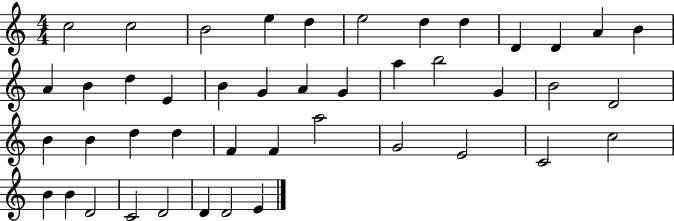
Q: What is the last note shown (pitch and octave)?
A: E4